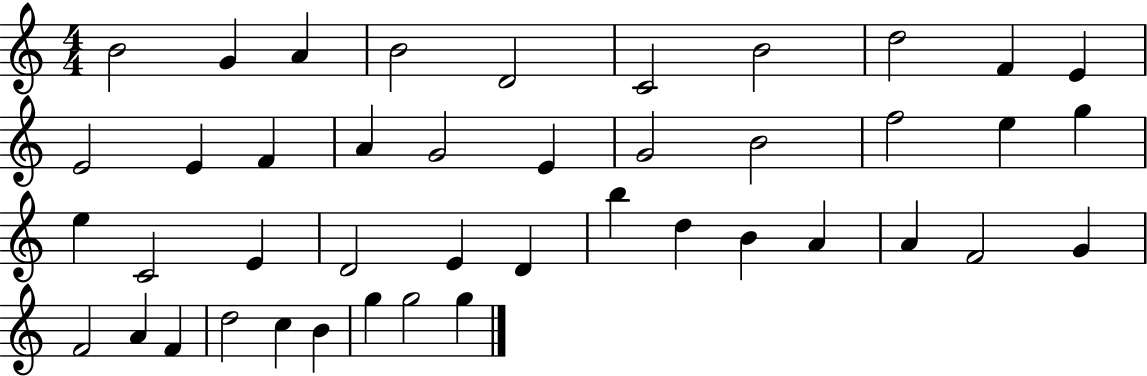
B4/h G4/q A4/q B4/h D4/h C4/h B4/h D5/h F4/q E4/q E4/h E4/q F4/q A4/q G4/h E4/q G4/h B4/h F5/h E5/q G5/q E5/q C4/h E4/q D4/h E4/q D4/q B5/q D5/q B4/q A4/q A4/q F4/h G4/q F4/h A4/q F4/q D5/h C5/q B4/q G5/q G5/h G5/q